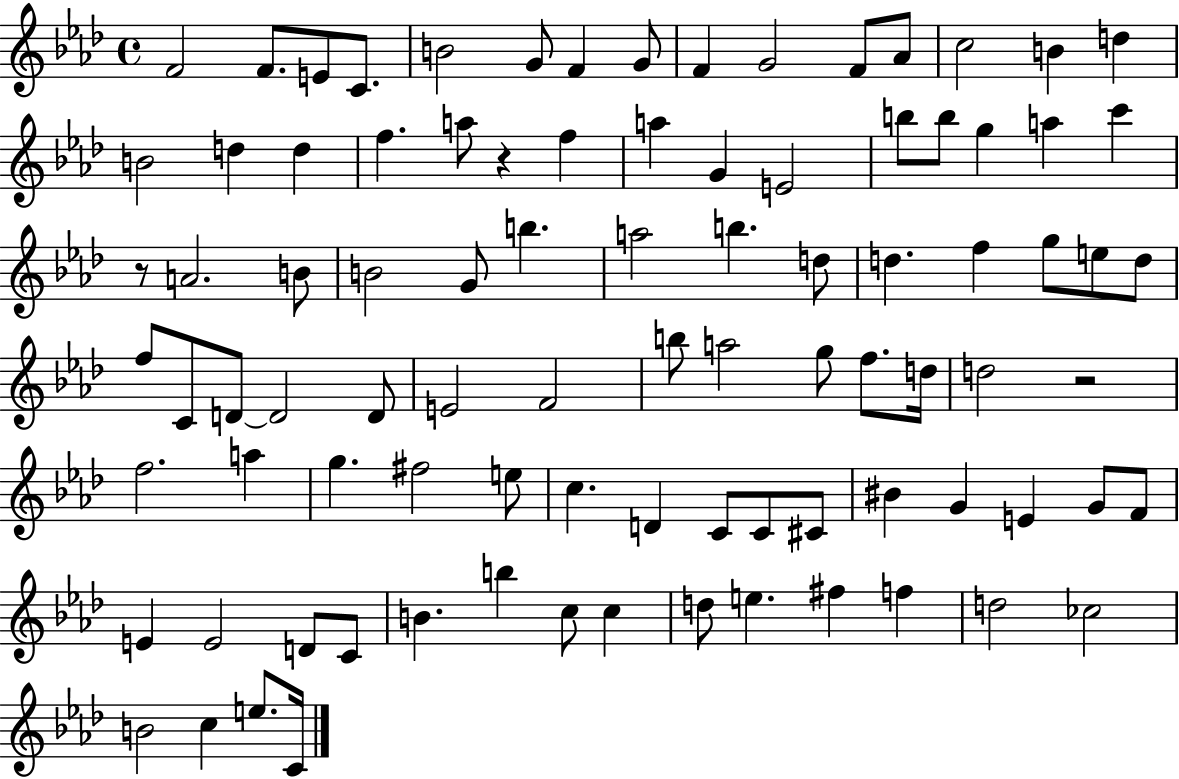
F4/h F4/e. E4/e C4/e. B4/h G4/e F4/q G4/e F4/q G4/h F4/e Ab4/e C5/h B4/q D5/q B4/h D5/q D5/q F5/q. A5/e R/q F5/q A5/q G4/q E4/h B5/e B5/e G5/q A5/q C6/q R/e A4/h. B4/e B4/h G4/e B5/q. A5/h B5/q. D5/e D5/q. F5/q G5/e E5/e D5/e F5/e C4/e D4/e D4/h D4/e E4/h F4/h B5/e A5/h G5/e F5/e. D5/s D5/h R/h F5/h. A5/q G5/q. F#5/h E5/e C5/q. D4/q C4/e C4/e C#4/e B#4/q G4/q E4/q G4/e F4/e E4/q E4/h D4/e C4/e B4/q. B5/q C5/e C5/q D5/e E5/q. F#5/q F5/q D5/h Cb5/h B4/h C5/q E5/e. C4/s